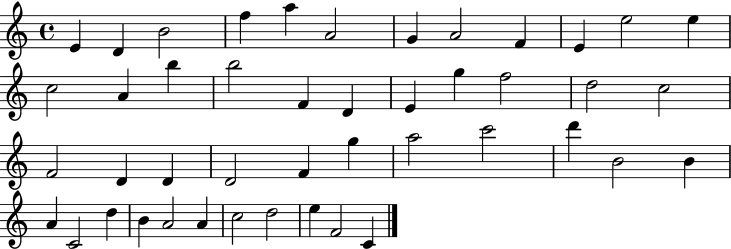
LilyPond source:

{
  \clef treble
  \time 4/4
  \defaultTimeSignature
  \key c \major
  e'4 d'4 b'2 | f''4 a''4 a'2 | g'4 a'2 f'4 | e'4 e''2 e''4 | \break c''2 a'4 b''4 | b''2 f'4 d'4 | e'4 g''4 f''2 | d''2 c''2 | \break f'2 d'4 d'4 | d'2 f'4 g''4 | a''2 c'''2 | d'''4 b'2 b'4 | \break a'4 c'2 d''4 | b'4 a'2 a'4 | c''2 d''2 | e''4 f'2 c'4 | \break \bar "|."
}